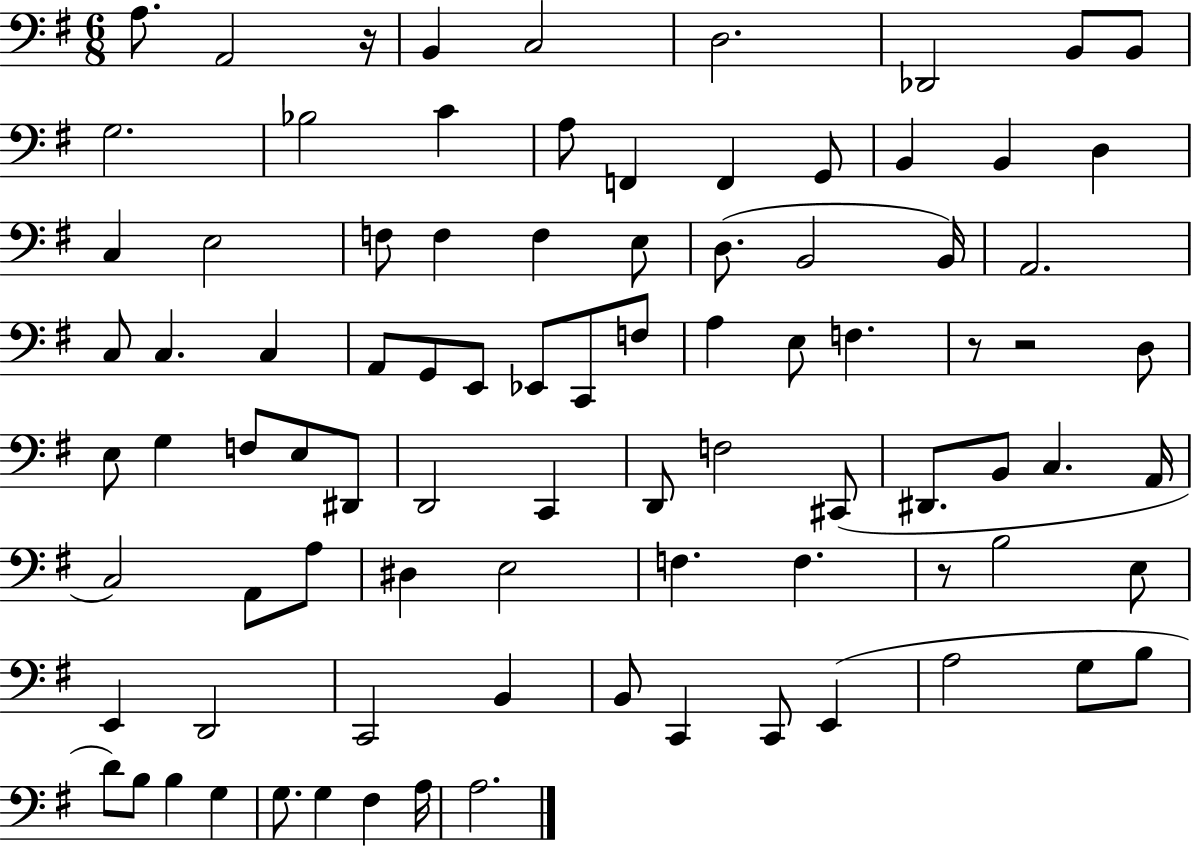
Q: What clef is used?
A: bass